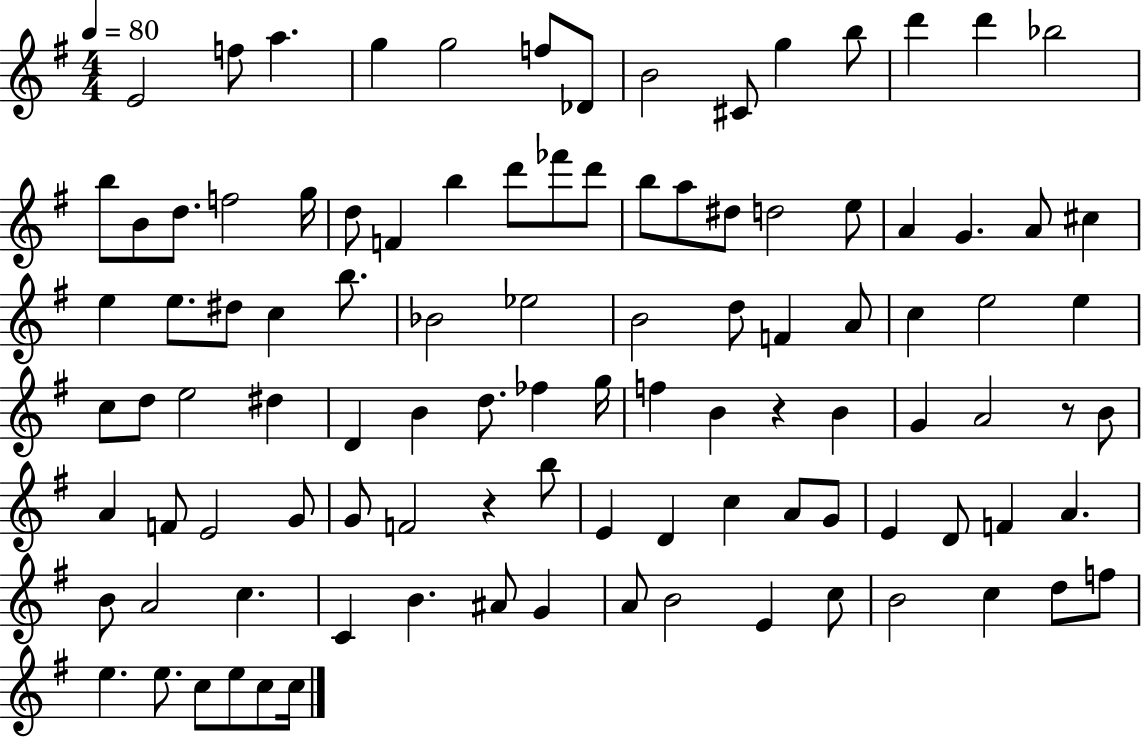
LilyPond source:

{
  \clef treble
  \numericTimeSignature
  \time 4/4
  \key g \major
  \tempo 4 = 80
  e'2 f''8 a''4. | g''4 g''2 f''8 des'8 | b'2 cis'8 g''4 b''8 | d'''4 d'''4 bes''2 | \break b''8 b'8 d''8. f''2 g''16 | d''8 f'4 b''4 d'''8 fes'''8 d'''8 | b''8 a''8 dis''8 d''2 e''8 | a'4 g'4. a'8 cis''4 | \break e''4 e''8. dis''8 c''4 b''8. | bes'2 ees''2 | b'2 d''8 f'4 a'8 | c''4 e''2 e''4 | \break c''8 d''8 e''2 dis''4 | d'4 b'4 d''8. fes''4 g''16 | f''4 b'4 r4 b'4 | g'4 a'2 r8 b'8 | \break a'4 f'8 e'2 g'8 | g'8 f'2 r4 b''8 | e'4 d'4 c''4 a'8 g'8 | e'4 d'8 f'4 a'4. | \break b'8 a'2 c''4. | c'4 b'4. ais'8 g'4 | a'8 b'2 e'4 c''8 | b'2 c''4 d''8 f''8 | \break e''4. e''8. c''8 e''8 c''8 c''16 | \bar "|."
}